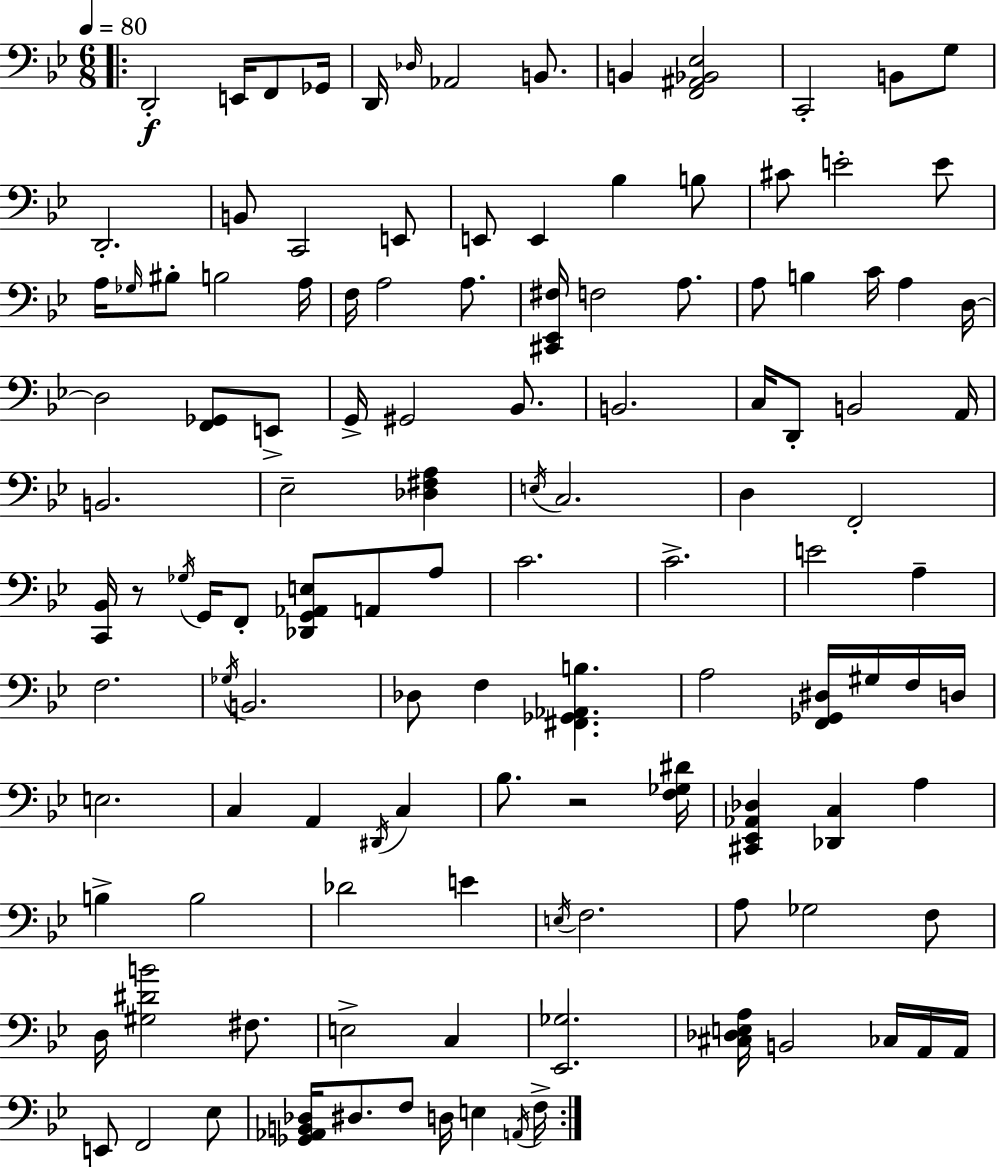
D2/h E2/s F2/e Gb2/s D2/s {Db3/s} Ab2/h B2/e. B2/q [F2,A#2,Bb2,Eb3]/h C2/h B2/e G3/e D2/h. B2/e C2/h E2/e E2/e E2/q Bb3/q B3/e C#4/e E4/h E4/e A3/s {Gb3/s} B#3/e B3/h A3/s F3/s A3/h A3/e. [C#2,Eb2,F#3]/s F3/h A3/e. A3/e B3/q C4/s A3/q D3/s D3/h [F2,Gb2]/e E2/e G2/s G#2/h Bb2/e. B2/h. C3/s D2/e B2/h A2/s B2/h. Eb3/h [Db3,F#3,A3]/q {E3/s} C3/h. D3/q F2/h [C2,Bb2]/s R/e {Gb3/s} G2/s F2/e [Db2,G2,Ab2,E3]/e A2/e A3/e C4/h. C4/h. E4/h A3/q F3/h. {Gb3/s} B2/h. Db3/e F3/q [F#2,Gb2,Ab2,B3]/q. A3/h [F2,Gb2,D#3]/s G#3/s F3/s D3/s E3/h. C3/q A2/q {D#2/s} C3/q Bb3/e. R/h [F3,Gb3,D#4]/s [C#2,Eb2,Ab2,Db3]/q [Db2,C3]/q A3/q B3/q B3/h Db4/h E4/q {E3/s} F3/h. A3/e Gb3/h F3/e D3/s [G#3,D#4,B4]/h F#3/e. E3/h C3/q [Eb2,Gb3]/h. [C#3,Db3,E3,A3]/s B2/h Cb3/s A2/s A2/s E2/e F2/h Eb3/e [Gb2,Ab2,B2,Db3]/s D#3/e. F3/e D3/s E3/q {A2/s} F3/s